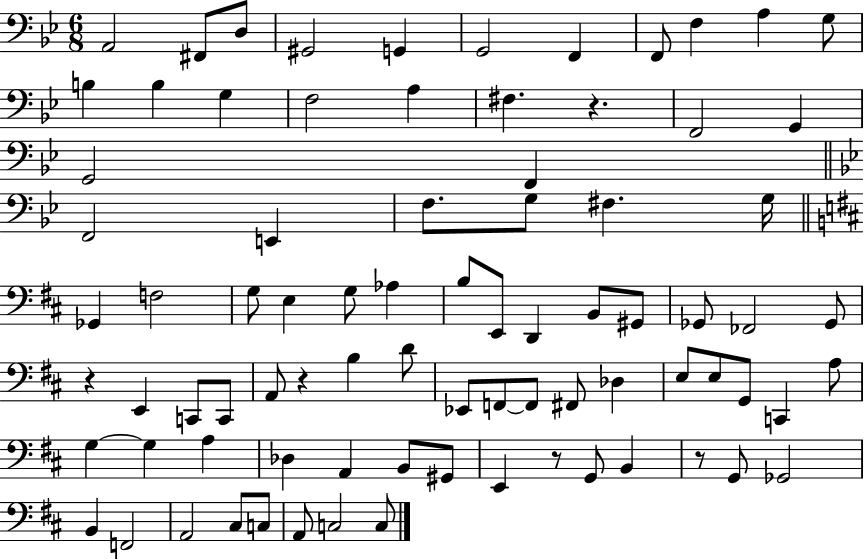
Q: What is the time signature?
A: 6/8